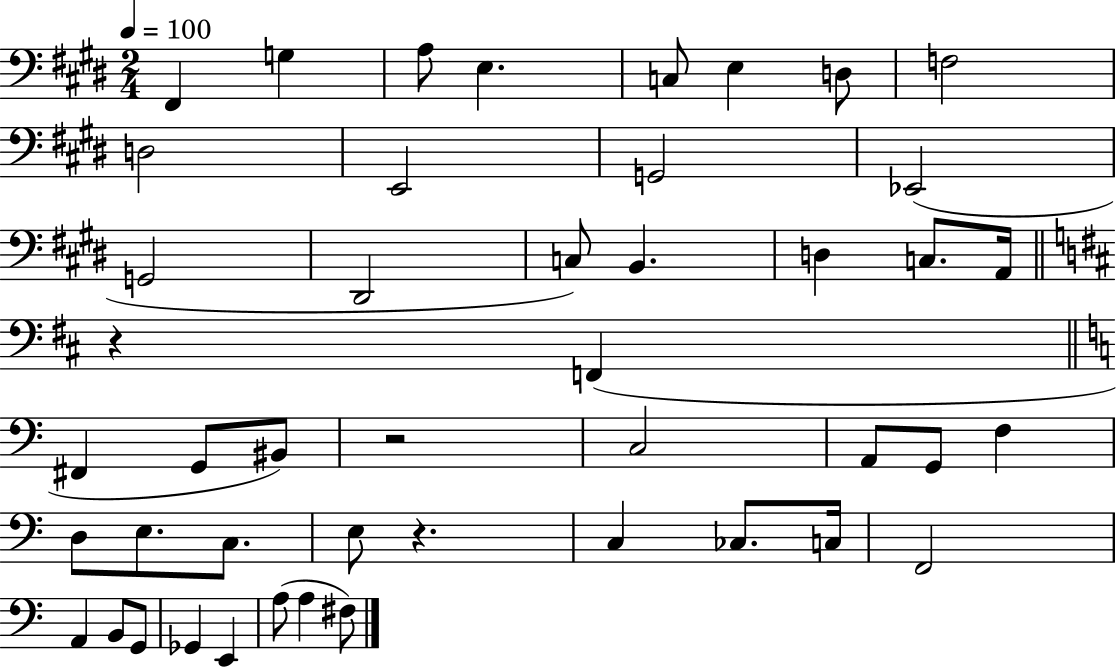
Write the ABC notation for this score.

X:1
T:
M:2/4
L:1/8
Q:1/4=100
K:E clef=bass
F,,2 =G,2 | A, E,3 | =C, E,2 =D, | =F,4 |
=D,4 | E,,4 | =G,,4 | (_E,,4 |
=G,,4 | D,,4 | =C,) B,,3 | =D,2 =C,3/2 A,,/2 ||
K:D clef=bass
z2 (=F,,2 ||
K:Am clef=bass
^F,,2 G,, ^B,,) | z4 | C,4 | A,, G,, F,2 |
D, E,3/2 C,3/2 | E, z3 | C,2 _C,3/2 =C,/2 | F,,4 |
A,,2 B,, G,, | _G,,2 E,,2 | (A, A,2 ^F,) |]